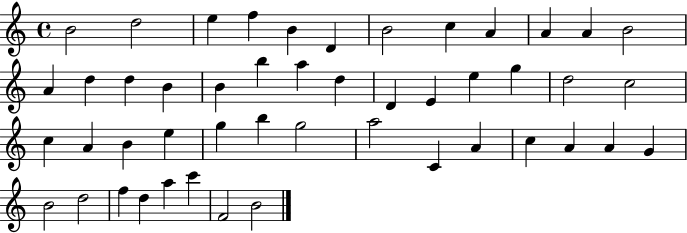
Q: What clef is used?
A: treble